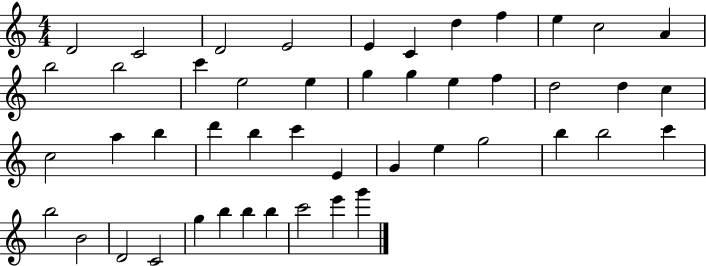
D4/h C4/h D4/h E4/h E4/q C4/q D5/q F5/q E5/q C5/h A4/q B5/h B5/h C6/q E5/h E5/q G5/q G5/q E5/q F5/q D5/h D5/q C5/q C5/h A5/q B5/q D6/q B5/q C6/q E4/q G4/q E5/q G5/h B5/q B5/h C6/q B5/h B4/h D4/h C4/h G5/q B5/q B5/q B5/q C6/h E6/q G6/q